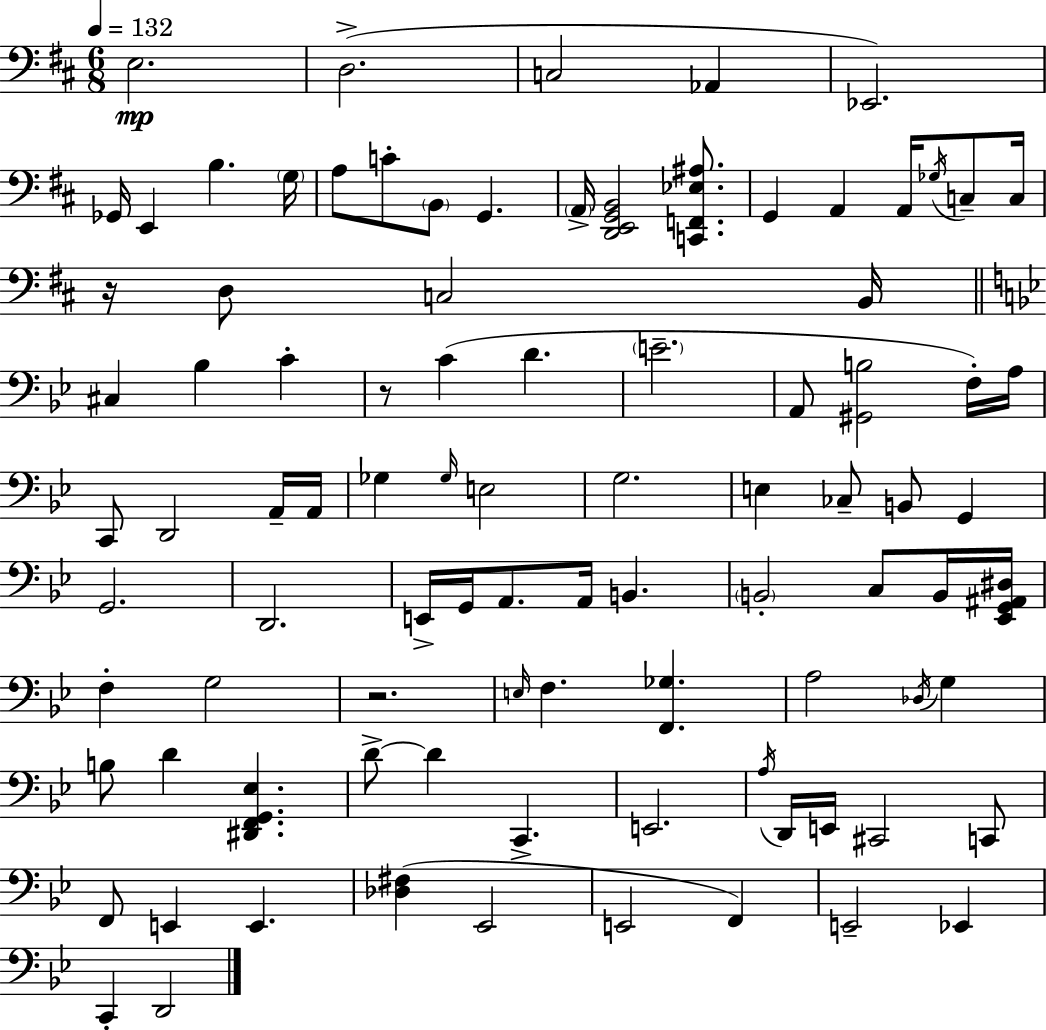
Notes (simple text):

E3/h. D3/h. C3/h Ab2/q Eb2/h. Gb2/s E2/q B3/q. G3/s A3/e C4/e B2/e G2/q. A2/s [D2,E2,G2,B2]/h [C2,F2,Eb3,A#3]/e. G2/q A2/q A2/s {Gb3/s} C3/e C3/s R/s D3/e C3/h B2/s C#3/q Bb3/q C4/q R/e C4/q D4/q. E4/h. A2/e [G#2,B3]/h F3/s A3/s C2/e D2/h A2/s A2/s Gb3/q {Gb3/s} E3/h G3/h. E3/q Cb3/e B2/e G2/q G2/h. D2/h. E2/s G2/s A2/e. A2/s B2/q. B2/h C3/e B2/s [Eb2,G2,A#2,D#3]/s F3/q G3/h R/h. {E3/s} F3/q. [F2,Gb3]/q. A3/h {Db3/s} G3/q B3/e D4/q [D#2,F2,G2,Eb3]/q. D4/e D4/q C2/q. E2/h. {A3/s} D2/s E2/s C#2/h C2/e F2/e E2/q E2/q. [Db3,F#3]/q Eb2/h E2/h F2/q E2/h Eb2/q C2/q D2/h